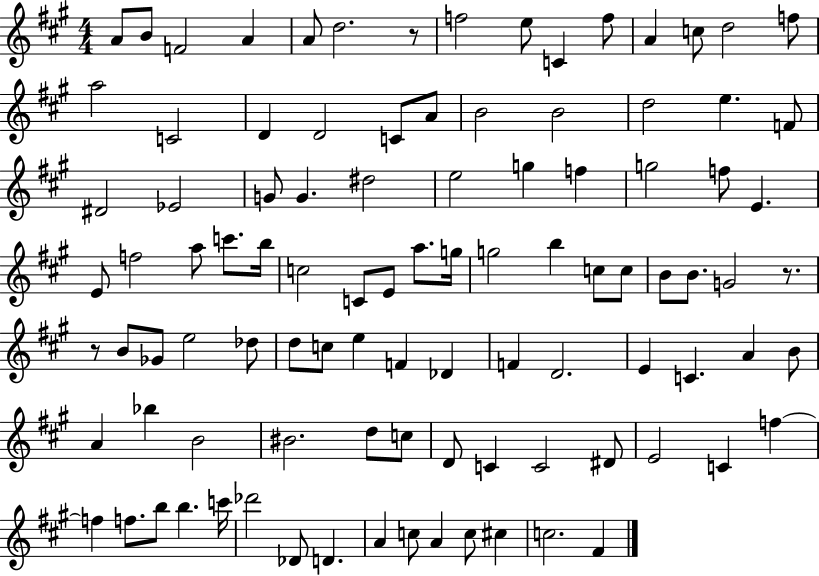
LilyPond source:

{
  \clef treble
  \numericTimeSignature
  \time 4/4
  \key a \major
  a'8 b'8 f'2 a'4 | a'8 d''2. r8 | f''2 e''8 c'4 f''8 | a'4 c''8 d''2 f''8 | \break a''2 c'2 | d'4 d'2 c'8 a'8 | b'2 b'2 | d''2 e''4. f'8 | \break dis'2 ees'2 | g'8 g'4. dis''2 | e''2 g''4 f''4 | g''2 f''8 e'4. | \break e'8 f''2 a''8 c'''8. b''16 | c''2 c'8 e'8 a''8. g''16 | g''2 b''4 c''8 c''8 | b'8 b'8. g'2 r8. | \break r8 b'8 ges'8 e''2 des''8 | d''8 c''8 e''4 f'4 des'4 | f'4 d'2. | e'4 c'4. a'4 b'8 | \break a'4 bes''4 b'2 | bis'2. d''8 c''8 | d'8 c'4 c'2 dis'8 | e'2 c'4 f''4~ | \break f''4 f''8. b''8 b''4. c'''16 | des'''2 des'8 d'4. | a'4 c''8 a'4 c''8 cis''4 | c''2. fis'4 | \break \bar "|."
}